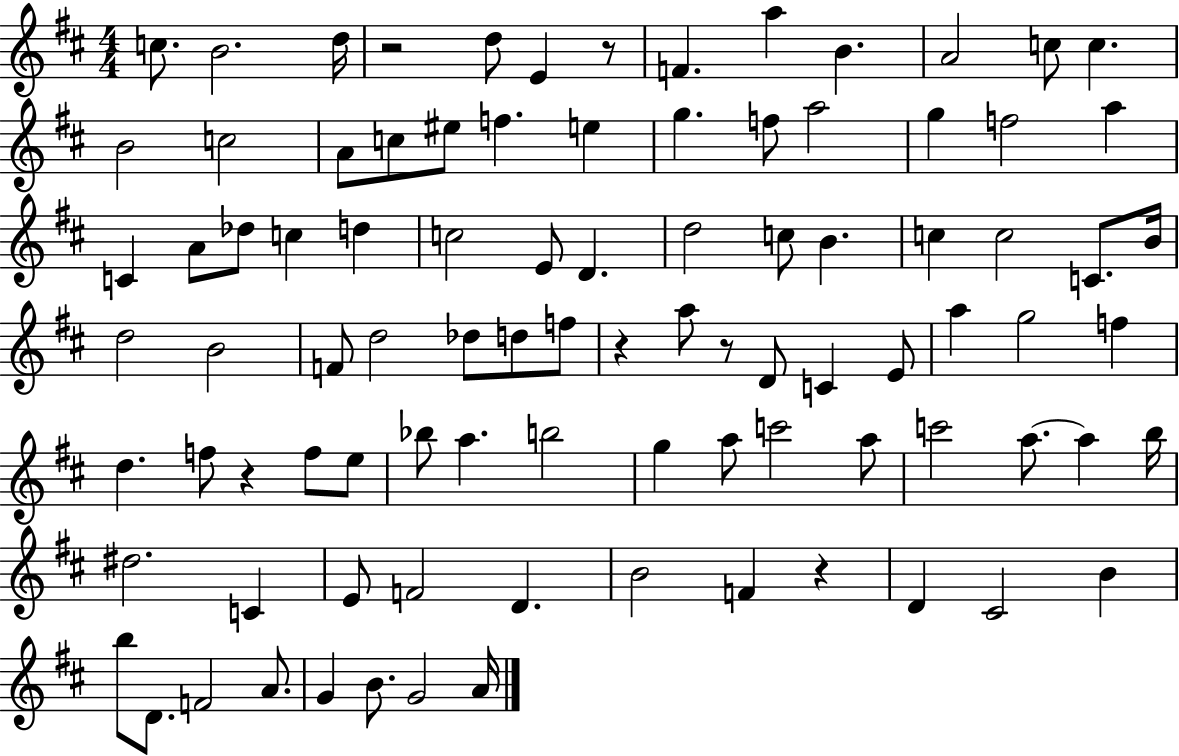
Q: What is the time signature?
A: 4/4